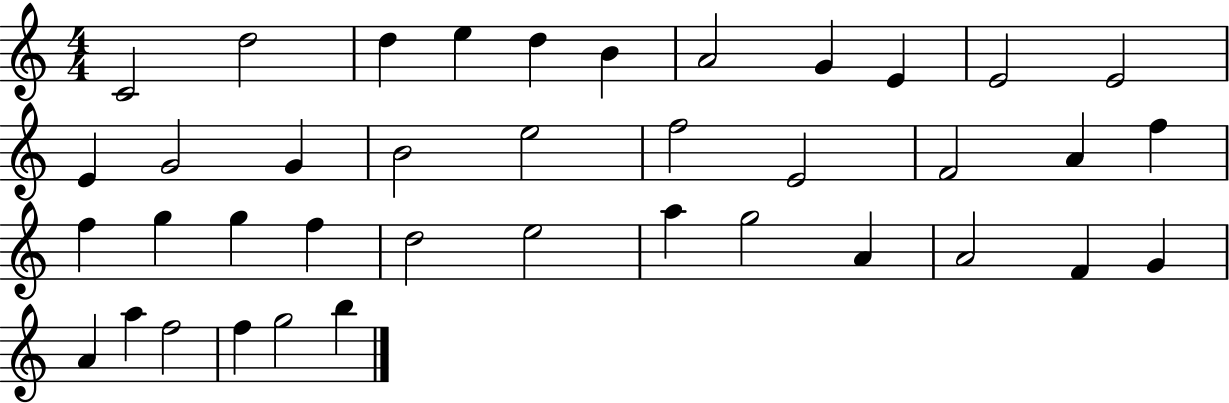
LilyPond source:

{
  \clef treble
  \numericTimeSignature
  \time 4/4
  \key c \major
  c'2 d''2 | d''4 e''4 d''4 b'4 | a'2 g'4 e'4 | e'2 e'2 | \break e'4 g'2 g'4 | b'2 e''2 | f''2 e'2 | f'2 a'4 f''4 | \break f''4 g''4 g''4 f''4 | d''2 e''2 | a''4 g''2 a'4 | a'2 f'4 g'4 | \break a'4 a''4 f''2 | f''4 g''2 b''4 | \bar "|."
}